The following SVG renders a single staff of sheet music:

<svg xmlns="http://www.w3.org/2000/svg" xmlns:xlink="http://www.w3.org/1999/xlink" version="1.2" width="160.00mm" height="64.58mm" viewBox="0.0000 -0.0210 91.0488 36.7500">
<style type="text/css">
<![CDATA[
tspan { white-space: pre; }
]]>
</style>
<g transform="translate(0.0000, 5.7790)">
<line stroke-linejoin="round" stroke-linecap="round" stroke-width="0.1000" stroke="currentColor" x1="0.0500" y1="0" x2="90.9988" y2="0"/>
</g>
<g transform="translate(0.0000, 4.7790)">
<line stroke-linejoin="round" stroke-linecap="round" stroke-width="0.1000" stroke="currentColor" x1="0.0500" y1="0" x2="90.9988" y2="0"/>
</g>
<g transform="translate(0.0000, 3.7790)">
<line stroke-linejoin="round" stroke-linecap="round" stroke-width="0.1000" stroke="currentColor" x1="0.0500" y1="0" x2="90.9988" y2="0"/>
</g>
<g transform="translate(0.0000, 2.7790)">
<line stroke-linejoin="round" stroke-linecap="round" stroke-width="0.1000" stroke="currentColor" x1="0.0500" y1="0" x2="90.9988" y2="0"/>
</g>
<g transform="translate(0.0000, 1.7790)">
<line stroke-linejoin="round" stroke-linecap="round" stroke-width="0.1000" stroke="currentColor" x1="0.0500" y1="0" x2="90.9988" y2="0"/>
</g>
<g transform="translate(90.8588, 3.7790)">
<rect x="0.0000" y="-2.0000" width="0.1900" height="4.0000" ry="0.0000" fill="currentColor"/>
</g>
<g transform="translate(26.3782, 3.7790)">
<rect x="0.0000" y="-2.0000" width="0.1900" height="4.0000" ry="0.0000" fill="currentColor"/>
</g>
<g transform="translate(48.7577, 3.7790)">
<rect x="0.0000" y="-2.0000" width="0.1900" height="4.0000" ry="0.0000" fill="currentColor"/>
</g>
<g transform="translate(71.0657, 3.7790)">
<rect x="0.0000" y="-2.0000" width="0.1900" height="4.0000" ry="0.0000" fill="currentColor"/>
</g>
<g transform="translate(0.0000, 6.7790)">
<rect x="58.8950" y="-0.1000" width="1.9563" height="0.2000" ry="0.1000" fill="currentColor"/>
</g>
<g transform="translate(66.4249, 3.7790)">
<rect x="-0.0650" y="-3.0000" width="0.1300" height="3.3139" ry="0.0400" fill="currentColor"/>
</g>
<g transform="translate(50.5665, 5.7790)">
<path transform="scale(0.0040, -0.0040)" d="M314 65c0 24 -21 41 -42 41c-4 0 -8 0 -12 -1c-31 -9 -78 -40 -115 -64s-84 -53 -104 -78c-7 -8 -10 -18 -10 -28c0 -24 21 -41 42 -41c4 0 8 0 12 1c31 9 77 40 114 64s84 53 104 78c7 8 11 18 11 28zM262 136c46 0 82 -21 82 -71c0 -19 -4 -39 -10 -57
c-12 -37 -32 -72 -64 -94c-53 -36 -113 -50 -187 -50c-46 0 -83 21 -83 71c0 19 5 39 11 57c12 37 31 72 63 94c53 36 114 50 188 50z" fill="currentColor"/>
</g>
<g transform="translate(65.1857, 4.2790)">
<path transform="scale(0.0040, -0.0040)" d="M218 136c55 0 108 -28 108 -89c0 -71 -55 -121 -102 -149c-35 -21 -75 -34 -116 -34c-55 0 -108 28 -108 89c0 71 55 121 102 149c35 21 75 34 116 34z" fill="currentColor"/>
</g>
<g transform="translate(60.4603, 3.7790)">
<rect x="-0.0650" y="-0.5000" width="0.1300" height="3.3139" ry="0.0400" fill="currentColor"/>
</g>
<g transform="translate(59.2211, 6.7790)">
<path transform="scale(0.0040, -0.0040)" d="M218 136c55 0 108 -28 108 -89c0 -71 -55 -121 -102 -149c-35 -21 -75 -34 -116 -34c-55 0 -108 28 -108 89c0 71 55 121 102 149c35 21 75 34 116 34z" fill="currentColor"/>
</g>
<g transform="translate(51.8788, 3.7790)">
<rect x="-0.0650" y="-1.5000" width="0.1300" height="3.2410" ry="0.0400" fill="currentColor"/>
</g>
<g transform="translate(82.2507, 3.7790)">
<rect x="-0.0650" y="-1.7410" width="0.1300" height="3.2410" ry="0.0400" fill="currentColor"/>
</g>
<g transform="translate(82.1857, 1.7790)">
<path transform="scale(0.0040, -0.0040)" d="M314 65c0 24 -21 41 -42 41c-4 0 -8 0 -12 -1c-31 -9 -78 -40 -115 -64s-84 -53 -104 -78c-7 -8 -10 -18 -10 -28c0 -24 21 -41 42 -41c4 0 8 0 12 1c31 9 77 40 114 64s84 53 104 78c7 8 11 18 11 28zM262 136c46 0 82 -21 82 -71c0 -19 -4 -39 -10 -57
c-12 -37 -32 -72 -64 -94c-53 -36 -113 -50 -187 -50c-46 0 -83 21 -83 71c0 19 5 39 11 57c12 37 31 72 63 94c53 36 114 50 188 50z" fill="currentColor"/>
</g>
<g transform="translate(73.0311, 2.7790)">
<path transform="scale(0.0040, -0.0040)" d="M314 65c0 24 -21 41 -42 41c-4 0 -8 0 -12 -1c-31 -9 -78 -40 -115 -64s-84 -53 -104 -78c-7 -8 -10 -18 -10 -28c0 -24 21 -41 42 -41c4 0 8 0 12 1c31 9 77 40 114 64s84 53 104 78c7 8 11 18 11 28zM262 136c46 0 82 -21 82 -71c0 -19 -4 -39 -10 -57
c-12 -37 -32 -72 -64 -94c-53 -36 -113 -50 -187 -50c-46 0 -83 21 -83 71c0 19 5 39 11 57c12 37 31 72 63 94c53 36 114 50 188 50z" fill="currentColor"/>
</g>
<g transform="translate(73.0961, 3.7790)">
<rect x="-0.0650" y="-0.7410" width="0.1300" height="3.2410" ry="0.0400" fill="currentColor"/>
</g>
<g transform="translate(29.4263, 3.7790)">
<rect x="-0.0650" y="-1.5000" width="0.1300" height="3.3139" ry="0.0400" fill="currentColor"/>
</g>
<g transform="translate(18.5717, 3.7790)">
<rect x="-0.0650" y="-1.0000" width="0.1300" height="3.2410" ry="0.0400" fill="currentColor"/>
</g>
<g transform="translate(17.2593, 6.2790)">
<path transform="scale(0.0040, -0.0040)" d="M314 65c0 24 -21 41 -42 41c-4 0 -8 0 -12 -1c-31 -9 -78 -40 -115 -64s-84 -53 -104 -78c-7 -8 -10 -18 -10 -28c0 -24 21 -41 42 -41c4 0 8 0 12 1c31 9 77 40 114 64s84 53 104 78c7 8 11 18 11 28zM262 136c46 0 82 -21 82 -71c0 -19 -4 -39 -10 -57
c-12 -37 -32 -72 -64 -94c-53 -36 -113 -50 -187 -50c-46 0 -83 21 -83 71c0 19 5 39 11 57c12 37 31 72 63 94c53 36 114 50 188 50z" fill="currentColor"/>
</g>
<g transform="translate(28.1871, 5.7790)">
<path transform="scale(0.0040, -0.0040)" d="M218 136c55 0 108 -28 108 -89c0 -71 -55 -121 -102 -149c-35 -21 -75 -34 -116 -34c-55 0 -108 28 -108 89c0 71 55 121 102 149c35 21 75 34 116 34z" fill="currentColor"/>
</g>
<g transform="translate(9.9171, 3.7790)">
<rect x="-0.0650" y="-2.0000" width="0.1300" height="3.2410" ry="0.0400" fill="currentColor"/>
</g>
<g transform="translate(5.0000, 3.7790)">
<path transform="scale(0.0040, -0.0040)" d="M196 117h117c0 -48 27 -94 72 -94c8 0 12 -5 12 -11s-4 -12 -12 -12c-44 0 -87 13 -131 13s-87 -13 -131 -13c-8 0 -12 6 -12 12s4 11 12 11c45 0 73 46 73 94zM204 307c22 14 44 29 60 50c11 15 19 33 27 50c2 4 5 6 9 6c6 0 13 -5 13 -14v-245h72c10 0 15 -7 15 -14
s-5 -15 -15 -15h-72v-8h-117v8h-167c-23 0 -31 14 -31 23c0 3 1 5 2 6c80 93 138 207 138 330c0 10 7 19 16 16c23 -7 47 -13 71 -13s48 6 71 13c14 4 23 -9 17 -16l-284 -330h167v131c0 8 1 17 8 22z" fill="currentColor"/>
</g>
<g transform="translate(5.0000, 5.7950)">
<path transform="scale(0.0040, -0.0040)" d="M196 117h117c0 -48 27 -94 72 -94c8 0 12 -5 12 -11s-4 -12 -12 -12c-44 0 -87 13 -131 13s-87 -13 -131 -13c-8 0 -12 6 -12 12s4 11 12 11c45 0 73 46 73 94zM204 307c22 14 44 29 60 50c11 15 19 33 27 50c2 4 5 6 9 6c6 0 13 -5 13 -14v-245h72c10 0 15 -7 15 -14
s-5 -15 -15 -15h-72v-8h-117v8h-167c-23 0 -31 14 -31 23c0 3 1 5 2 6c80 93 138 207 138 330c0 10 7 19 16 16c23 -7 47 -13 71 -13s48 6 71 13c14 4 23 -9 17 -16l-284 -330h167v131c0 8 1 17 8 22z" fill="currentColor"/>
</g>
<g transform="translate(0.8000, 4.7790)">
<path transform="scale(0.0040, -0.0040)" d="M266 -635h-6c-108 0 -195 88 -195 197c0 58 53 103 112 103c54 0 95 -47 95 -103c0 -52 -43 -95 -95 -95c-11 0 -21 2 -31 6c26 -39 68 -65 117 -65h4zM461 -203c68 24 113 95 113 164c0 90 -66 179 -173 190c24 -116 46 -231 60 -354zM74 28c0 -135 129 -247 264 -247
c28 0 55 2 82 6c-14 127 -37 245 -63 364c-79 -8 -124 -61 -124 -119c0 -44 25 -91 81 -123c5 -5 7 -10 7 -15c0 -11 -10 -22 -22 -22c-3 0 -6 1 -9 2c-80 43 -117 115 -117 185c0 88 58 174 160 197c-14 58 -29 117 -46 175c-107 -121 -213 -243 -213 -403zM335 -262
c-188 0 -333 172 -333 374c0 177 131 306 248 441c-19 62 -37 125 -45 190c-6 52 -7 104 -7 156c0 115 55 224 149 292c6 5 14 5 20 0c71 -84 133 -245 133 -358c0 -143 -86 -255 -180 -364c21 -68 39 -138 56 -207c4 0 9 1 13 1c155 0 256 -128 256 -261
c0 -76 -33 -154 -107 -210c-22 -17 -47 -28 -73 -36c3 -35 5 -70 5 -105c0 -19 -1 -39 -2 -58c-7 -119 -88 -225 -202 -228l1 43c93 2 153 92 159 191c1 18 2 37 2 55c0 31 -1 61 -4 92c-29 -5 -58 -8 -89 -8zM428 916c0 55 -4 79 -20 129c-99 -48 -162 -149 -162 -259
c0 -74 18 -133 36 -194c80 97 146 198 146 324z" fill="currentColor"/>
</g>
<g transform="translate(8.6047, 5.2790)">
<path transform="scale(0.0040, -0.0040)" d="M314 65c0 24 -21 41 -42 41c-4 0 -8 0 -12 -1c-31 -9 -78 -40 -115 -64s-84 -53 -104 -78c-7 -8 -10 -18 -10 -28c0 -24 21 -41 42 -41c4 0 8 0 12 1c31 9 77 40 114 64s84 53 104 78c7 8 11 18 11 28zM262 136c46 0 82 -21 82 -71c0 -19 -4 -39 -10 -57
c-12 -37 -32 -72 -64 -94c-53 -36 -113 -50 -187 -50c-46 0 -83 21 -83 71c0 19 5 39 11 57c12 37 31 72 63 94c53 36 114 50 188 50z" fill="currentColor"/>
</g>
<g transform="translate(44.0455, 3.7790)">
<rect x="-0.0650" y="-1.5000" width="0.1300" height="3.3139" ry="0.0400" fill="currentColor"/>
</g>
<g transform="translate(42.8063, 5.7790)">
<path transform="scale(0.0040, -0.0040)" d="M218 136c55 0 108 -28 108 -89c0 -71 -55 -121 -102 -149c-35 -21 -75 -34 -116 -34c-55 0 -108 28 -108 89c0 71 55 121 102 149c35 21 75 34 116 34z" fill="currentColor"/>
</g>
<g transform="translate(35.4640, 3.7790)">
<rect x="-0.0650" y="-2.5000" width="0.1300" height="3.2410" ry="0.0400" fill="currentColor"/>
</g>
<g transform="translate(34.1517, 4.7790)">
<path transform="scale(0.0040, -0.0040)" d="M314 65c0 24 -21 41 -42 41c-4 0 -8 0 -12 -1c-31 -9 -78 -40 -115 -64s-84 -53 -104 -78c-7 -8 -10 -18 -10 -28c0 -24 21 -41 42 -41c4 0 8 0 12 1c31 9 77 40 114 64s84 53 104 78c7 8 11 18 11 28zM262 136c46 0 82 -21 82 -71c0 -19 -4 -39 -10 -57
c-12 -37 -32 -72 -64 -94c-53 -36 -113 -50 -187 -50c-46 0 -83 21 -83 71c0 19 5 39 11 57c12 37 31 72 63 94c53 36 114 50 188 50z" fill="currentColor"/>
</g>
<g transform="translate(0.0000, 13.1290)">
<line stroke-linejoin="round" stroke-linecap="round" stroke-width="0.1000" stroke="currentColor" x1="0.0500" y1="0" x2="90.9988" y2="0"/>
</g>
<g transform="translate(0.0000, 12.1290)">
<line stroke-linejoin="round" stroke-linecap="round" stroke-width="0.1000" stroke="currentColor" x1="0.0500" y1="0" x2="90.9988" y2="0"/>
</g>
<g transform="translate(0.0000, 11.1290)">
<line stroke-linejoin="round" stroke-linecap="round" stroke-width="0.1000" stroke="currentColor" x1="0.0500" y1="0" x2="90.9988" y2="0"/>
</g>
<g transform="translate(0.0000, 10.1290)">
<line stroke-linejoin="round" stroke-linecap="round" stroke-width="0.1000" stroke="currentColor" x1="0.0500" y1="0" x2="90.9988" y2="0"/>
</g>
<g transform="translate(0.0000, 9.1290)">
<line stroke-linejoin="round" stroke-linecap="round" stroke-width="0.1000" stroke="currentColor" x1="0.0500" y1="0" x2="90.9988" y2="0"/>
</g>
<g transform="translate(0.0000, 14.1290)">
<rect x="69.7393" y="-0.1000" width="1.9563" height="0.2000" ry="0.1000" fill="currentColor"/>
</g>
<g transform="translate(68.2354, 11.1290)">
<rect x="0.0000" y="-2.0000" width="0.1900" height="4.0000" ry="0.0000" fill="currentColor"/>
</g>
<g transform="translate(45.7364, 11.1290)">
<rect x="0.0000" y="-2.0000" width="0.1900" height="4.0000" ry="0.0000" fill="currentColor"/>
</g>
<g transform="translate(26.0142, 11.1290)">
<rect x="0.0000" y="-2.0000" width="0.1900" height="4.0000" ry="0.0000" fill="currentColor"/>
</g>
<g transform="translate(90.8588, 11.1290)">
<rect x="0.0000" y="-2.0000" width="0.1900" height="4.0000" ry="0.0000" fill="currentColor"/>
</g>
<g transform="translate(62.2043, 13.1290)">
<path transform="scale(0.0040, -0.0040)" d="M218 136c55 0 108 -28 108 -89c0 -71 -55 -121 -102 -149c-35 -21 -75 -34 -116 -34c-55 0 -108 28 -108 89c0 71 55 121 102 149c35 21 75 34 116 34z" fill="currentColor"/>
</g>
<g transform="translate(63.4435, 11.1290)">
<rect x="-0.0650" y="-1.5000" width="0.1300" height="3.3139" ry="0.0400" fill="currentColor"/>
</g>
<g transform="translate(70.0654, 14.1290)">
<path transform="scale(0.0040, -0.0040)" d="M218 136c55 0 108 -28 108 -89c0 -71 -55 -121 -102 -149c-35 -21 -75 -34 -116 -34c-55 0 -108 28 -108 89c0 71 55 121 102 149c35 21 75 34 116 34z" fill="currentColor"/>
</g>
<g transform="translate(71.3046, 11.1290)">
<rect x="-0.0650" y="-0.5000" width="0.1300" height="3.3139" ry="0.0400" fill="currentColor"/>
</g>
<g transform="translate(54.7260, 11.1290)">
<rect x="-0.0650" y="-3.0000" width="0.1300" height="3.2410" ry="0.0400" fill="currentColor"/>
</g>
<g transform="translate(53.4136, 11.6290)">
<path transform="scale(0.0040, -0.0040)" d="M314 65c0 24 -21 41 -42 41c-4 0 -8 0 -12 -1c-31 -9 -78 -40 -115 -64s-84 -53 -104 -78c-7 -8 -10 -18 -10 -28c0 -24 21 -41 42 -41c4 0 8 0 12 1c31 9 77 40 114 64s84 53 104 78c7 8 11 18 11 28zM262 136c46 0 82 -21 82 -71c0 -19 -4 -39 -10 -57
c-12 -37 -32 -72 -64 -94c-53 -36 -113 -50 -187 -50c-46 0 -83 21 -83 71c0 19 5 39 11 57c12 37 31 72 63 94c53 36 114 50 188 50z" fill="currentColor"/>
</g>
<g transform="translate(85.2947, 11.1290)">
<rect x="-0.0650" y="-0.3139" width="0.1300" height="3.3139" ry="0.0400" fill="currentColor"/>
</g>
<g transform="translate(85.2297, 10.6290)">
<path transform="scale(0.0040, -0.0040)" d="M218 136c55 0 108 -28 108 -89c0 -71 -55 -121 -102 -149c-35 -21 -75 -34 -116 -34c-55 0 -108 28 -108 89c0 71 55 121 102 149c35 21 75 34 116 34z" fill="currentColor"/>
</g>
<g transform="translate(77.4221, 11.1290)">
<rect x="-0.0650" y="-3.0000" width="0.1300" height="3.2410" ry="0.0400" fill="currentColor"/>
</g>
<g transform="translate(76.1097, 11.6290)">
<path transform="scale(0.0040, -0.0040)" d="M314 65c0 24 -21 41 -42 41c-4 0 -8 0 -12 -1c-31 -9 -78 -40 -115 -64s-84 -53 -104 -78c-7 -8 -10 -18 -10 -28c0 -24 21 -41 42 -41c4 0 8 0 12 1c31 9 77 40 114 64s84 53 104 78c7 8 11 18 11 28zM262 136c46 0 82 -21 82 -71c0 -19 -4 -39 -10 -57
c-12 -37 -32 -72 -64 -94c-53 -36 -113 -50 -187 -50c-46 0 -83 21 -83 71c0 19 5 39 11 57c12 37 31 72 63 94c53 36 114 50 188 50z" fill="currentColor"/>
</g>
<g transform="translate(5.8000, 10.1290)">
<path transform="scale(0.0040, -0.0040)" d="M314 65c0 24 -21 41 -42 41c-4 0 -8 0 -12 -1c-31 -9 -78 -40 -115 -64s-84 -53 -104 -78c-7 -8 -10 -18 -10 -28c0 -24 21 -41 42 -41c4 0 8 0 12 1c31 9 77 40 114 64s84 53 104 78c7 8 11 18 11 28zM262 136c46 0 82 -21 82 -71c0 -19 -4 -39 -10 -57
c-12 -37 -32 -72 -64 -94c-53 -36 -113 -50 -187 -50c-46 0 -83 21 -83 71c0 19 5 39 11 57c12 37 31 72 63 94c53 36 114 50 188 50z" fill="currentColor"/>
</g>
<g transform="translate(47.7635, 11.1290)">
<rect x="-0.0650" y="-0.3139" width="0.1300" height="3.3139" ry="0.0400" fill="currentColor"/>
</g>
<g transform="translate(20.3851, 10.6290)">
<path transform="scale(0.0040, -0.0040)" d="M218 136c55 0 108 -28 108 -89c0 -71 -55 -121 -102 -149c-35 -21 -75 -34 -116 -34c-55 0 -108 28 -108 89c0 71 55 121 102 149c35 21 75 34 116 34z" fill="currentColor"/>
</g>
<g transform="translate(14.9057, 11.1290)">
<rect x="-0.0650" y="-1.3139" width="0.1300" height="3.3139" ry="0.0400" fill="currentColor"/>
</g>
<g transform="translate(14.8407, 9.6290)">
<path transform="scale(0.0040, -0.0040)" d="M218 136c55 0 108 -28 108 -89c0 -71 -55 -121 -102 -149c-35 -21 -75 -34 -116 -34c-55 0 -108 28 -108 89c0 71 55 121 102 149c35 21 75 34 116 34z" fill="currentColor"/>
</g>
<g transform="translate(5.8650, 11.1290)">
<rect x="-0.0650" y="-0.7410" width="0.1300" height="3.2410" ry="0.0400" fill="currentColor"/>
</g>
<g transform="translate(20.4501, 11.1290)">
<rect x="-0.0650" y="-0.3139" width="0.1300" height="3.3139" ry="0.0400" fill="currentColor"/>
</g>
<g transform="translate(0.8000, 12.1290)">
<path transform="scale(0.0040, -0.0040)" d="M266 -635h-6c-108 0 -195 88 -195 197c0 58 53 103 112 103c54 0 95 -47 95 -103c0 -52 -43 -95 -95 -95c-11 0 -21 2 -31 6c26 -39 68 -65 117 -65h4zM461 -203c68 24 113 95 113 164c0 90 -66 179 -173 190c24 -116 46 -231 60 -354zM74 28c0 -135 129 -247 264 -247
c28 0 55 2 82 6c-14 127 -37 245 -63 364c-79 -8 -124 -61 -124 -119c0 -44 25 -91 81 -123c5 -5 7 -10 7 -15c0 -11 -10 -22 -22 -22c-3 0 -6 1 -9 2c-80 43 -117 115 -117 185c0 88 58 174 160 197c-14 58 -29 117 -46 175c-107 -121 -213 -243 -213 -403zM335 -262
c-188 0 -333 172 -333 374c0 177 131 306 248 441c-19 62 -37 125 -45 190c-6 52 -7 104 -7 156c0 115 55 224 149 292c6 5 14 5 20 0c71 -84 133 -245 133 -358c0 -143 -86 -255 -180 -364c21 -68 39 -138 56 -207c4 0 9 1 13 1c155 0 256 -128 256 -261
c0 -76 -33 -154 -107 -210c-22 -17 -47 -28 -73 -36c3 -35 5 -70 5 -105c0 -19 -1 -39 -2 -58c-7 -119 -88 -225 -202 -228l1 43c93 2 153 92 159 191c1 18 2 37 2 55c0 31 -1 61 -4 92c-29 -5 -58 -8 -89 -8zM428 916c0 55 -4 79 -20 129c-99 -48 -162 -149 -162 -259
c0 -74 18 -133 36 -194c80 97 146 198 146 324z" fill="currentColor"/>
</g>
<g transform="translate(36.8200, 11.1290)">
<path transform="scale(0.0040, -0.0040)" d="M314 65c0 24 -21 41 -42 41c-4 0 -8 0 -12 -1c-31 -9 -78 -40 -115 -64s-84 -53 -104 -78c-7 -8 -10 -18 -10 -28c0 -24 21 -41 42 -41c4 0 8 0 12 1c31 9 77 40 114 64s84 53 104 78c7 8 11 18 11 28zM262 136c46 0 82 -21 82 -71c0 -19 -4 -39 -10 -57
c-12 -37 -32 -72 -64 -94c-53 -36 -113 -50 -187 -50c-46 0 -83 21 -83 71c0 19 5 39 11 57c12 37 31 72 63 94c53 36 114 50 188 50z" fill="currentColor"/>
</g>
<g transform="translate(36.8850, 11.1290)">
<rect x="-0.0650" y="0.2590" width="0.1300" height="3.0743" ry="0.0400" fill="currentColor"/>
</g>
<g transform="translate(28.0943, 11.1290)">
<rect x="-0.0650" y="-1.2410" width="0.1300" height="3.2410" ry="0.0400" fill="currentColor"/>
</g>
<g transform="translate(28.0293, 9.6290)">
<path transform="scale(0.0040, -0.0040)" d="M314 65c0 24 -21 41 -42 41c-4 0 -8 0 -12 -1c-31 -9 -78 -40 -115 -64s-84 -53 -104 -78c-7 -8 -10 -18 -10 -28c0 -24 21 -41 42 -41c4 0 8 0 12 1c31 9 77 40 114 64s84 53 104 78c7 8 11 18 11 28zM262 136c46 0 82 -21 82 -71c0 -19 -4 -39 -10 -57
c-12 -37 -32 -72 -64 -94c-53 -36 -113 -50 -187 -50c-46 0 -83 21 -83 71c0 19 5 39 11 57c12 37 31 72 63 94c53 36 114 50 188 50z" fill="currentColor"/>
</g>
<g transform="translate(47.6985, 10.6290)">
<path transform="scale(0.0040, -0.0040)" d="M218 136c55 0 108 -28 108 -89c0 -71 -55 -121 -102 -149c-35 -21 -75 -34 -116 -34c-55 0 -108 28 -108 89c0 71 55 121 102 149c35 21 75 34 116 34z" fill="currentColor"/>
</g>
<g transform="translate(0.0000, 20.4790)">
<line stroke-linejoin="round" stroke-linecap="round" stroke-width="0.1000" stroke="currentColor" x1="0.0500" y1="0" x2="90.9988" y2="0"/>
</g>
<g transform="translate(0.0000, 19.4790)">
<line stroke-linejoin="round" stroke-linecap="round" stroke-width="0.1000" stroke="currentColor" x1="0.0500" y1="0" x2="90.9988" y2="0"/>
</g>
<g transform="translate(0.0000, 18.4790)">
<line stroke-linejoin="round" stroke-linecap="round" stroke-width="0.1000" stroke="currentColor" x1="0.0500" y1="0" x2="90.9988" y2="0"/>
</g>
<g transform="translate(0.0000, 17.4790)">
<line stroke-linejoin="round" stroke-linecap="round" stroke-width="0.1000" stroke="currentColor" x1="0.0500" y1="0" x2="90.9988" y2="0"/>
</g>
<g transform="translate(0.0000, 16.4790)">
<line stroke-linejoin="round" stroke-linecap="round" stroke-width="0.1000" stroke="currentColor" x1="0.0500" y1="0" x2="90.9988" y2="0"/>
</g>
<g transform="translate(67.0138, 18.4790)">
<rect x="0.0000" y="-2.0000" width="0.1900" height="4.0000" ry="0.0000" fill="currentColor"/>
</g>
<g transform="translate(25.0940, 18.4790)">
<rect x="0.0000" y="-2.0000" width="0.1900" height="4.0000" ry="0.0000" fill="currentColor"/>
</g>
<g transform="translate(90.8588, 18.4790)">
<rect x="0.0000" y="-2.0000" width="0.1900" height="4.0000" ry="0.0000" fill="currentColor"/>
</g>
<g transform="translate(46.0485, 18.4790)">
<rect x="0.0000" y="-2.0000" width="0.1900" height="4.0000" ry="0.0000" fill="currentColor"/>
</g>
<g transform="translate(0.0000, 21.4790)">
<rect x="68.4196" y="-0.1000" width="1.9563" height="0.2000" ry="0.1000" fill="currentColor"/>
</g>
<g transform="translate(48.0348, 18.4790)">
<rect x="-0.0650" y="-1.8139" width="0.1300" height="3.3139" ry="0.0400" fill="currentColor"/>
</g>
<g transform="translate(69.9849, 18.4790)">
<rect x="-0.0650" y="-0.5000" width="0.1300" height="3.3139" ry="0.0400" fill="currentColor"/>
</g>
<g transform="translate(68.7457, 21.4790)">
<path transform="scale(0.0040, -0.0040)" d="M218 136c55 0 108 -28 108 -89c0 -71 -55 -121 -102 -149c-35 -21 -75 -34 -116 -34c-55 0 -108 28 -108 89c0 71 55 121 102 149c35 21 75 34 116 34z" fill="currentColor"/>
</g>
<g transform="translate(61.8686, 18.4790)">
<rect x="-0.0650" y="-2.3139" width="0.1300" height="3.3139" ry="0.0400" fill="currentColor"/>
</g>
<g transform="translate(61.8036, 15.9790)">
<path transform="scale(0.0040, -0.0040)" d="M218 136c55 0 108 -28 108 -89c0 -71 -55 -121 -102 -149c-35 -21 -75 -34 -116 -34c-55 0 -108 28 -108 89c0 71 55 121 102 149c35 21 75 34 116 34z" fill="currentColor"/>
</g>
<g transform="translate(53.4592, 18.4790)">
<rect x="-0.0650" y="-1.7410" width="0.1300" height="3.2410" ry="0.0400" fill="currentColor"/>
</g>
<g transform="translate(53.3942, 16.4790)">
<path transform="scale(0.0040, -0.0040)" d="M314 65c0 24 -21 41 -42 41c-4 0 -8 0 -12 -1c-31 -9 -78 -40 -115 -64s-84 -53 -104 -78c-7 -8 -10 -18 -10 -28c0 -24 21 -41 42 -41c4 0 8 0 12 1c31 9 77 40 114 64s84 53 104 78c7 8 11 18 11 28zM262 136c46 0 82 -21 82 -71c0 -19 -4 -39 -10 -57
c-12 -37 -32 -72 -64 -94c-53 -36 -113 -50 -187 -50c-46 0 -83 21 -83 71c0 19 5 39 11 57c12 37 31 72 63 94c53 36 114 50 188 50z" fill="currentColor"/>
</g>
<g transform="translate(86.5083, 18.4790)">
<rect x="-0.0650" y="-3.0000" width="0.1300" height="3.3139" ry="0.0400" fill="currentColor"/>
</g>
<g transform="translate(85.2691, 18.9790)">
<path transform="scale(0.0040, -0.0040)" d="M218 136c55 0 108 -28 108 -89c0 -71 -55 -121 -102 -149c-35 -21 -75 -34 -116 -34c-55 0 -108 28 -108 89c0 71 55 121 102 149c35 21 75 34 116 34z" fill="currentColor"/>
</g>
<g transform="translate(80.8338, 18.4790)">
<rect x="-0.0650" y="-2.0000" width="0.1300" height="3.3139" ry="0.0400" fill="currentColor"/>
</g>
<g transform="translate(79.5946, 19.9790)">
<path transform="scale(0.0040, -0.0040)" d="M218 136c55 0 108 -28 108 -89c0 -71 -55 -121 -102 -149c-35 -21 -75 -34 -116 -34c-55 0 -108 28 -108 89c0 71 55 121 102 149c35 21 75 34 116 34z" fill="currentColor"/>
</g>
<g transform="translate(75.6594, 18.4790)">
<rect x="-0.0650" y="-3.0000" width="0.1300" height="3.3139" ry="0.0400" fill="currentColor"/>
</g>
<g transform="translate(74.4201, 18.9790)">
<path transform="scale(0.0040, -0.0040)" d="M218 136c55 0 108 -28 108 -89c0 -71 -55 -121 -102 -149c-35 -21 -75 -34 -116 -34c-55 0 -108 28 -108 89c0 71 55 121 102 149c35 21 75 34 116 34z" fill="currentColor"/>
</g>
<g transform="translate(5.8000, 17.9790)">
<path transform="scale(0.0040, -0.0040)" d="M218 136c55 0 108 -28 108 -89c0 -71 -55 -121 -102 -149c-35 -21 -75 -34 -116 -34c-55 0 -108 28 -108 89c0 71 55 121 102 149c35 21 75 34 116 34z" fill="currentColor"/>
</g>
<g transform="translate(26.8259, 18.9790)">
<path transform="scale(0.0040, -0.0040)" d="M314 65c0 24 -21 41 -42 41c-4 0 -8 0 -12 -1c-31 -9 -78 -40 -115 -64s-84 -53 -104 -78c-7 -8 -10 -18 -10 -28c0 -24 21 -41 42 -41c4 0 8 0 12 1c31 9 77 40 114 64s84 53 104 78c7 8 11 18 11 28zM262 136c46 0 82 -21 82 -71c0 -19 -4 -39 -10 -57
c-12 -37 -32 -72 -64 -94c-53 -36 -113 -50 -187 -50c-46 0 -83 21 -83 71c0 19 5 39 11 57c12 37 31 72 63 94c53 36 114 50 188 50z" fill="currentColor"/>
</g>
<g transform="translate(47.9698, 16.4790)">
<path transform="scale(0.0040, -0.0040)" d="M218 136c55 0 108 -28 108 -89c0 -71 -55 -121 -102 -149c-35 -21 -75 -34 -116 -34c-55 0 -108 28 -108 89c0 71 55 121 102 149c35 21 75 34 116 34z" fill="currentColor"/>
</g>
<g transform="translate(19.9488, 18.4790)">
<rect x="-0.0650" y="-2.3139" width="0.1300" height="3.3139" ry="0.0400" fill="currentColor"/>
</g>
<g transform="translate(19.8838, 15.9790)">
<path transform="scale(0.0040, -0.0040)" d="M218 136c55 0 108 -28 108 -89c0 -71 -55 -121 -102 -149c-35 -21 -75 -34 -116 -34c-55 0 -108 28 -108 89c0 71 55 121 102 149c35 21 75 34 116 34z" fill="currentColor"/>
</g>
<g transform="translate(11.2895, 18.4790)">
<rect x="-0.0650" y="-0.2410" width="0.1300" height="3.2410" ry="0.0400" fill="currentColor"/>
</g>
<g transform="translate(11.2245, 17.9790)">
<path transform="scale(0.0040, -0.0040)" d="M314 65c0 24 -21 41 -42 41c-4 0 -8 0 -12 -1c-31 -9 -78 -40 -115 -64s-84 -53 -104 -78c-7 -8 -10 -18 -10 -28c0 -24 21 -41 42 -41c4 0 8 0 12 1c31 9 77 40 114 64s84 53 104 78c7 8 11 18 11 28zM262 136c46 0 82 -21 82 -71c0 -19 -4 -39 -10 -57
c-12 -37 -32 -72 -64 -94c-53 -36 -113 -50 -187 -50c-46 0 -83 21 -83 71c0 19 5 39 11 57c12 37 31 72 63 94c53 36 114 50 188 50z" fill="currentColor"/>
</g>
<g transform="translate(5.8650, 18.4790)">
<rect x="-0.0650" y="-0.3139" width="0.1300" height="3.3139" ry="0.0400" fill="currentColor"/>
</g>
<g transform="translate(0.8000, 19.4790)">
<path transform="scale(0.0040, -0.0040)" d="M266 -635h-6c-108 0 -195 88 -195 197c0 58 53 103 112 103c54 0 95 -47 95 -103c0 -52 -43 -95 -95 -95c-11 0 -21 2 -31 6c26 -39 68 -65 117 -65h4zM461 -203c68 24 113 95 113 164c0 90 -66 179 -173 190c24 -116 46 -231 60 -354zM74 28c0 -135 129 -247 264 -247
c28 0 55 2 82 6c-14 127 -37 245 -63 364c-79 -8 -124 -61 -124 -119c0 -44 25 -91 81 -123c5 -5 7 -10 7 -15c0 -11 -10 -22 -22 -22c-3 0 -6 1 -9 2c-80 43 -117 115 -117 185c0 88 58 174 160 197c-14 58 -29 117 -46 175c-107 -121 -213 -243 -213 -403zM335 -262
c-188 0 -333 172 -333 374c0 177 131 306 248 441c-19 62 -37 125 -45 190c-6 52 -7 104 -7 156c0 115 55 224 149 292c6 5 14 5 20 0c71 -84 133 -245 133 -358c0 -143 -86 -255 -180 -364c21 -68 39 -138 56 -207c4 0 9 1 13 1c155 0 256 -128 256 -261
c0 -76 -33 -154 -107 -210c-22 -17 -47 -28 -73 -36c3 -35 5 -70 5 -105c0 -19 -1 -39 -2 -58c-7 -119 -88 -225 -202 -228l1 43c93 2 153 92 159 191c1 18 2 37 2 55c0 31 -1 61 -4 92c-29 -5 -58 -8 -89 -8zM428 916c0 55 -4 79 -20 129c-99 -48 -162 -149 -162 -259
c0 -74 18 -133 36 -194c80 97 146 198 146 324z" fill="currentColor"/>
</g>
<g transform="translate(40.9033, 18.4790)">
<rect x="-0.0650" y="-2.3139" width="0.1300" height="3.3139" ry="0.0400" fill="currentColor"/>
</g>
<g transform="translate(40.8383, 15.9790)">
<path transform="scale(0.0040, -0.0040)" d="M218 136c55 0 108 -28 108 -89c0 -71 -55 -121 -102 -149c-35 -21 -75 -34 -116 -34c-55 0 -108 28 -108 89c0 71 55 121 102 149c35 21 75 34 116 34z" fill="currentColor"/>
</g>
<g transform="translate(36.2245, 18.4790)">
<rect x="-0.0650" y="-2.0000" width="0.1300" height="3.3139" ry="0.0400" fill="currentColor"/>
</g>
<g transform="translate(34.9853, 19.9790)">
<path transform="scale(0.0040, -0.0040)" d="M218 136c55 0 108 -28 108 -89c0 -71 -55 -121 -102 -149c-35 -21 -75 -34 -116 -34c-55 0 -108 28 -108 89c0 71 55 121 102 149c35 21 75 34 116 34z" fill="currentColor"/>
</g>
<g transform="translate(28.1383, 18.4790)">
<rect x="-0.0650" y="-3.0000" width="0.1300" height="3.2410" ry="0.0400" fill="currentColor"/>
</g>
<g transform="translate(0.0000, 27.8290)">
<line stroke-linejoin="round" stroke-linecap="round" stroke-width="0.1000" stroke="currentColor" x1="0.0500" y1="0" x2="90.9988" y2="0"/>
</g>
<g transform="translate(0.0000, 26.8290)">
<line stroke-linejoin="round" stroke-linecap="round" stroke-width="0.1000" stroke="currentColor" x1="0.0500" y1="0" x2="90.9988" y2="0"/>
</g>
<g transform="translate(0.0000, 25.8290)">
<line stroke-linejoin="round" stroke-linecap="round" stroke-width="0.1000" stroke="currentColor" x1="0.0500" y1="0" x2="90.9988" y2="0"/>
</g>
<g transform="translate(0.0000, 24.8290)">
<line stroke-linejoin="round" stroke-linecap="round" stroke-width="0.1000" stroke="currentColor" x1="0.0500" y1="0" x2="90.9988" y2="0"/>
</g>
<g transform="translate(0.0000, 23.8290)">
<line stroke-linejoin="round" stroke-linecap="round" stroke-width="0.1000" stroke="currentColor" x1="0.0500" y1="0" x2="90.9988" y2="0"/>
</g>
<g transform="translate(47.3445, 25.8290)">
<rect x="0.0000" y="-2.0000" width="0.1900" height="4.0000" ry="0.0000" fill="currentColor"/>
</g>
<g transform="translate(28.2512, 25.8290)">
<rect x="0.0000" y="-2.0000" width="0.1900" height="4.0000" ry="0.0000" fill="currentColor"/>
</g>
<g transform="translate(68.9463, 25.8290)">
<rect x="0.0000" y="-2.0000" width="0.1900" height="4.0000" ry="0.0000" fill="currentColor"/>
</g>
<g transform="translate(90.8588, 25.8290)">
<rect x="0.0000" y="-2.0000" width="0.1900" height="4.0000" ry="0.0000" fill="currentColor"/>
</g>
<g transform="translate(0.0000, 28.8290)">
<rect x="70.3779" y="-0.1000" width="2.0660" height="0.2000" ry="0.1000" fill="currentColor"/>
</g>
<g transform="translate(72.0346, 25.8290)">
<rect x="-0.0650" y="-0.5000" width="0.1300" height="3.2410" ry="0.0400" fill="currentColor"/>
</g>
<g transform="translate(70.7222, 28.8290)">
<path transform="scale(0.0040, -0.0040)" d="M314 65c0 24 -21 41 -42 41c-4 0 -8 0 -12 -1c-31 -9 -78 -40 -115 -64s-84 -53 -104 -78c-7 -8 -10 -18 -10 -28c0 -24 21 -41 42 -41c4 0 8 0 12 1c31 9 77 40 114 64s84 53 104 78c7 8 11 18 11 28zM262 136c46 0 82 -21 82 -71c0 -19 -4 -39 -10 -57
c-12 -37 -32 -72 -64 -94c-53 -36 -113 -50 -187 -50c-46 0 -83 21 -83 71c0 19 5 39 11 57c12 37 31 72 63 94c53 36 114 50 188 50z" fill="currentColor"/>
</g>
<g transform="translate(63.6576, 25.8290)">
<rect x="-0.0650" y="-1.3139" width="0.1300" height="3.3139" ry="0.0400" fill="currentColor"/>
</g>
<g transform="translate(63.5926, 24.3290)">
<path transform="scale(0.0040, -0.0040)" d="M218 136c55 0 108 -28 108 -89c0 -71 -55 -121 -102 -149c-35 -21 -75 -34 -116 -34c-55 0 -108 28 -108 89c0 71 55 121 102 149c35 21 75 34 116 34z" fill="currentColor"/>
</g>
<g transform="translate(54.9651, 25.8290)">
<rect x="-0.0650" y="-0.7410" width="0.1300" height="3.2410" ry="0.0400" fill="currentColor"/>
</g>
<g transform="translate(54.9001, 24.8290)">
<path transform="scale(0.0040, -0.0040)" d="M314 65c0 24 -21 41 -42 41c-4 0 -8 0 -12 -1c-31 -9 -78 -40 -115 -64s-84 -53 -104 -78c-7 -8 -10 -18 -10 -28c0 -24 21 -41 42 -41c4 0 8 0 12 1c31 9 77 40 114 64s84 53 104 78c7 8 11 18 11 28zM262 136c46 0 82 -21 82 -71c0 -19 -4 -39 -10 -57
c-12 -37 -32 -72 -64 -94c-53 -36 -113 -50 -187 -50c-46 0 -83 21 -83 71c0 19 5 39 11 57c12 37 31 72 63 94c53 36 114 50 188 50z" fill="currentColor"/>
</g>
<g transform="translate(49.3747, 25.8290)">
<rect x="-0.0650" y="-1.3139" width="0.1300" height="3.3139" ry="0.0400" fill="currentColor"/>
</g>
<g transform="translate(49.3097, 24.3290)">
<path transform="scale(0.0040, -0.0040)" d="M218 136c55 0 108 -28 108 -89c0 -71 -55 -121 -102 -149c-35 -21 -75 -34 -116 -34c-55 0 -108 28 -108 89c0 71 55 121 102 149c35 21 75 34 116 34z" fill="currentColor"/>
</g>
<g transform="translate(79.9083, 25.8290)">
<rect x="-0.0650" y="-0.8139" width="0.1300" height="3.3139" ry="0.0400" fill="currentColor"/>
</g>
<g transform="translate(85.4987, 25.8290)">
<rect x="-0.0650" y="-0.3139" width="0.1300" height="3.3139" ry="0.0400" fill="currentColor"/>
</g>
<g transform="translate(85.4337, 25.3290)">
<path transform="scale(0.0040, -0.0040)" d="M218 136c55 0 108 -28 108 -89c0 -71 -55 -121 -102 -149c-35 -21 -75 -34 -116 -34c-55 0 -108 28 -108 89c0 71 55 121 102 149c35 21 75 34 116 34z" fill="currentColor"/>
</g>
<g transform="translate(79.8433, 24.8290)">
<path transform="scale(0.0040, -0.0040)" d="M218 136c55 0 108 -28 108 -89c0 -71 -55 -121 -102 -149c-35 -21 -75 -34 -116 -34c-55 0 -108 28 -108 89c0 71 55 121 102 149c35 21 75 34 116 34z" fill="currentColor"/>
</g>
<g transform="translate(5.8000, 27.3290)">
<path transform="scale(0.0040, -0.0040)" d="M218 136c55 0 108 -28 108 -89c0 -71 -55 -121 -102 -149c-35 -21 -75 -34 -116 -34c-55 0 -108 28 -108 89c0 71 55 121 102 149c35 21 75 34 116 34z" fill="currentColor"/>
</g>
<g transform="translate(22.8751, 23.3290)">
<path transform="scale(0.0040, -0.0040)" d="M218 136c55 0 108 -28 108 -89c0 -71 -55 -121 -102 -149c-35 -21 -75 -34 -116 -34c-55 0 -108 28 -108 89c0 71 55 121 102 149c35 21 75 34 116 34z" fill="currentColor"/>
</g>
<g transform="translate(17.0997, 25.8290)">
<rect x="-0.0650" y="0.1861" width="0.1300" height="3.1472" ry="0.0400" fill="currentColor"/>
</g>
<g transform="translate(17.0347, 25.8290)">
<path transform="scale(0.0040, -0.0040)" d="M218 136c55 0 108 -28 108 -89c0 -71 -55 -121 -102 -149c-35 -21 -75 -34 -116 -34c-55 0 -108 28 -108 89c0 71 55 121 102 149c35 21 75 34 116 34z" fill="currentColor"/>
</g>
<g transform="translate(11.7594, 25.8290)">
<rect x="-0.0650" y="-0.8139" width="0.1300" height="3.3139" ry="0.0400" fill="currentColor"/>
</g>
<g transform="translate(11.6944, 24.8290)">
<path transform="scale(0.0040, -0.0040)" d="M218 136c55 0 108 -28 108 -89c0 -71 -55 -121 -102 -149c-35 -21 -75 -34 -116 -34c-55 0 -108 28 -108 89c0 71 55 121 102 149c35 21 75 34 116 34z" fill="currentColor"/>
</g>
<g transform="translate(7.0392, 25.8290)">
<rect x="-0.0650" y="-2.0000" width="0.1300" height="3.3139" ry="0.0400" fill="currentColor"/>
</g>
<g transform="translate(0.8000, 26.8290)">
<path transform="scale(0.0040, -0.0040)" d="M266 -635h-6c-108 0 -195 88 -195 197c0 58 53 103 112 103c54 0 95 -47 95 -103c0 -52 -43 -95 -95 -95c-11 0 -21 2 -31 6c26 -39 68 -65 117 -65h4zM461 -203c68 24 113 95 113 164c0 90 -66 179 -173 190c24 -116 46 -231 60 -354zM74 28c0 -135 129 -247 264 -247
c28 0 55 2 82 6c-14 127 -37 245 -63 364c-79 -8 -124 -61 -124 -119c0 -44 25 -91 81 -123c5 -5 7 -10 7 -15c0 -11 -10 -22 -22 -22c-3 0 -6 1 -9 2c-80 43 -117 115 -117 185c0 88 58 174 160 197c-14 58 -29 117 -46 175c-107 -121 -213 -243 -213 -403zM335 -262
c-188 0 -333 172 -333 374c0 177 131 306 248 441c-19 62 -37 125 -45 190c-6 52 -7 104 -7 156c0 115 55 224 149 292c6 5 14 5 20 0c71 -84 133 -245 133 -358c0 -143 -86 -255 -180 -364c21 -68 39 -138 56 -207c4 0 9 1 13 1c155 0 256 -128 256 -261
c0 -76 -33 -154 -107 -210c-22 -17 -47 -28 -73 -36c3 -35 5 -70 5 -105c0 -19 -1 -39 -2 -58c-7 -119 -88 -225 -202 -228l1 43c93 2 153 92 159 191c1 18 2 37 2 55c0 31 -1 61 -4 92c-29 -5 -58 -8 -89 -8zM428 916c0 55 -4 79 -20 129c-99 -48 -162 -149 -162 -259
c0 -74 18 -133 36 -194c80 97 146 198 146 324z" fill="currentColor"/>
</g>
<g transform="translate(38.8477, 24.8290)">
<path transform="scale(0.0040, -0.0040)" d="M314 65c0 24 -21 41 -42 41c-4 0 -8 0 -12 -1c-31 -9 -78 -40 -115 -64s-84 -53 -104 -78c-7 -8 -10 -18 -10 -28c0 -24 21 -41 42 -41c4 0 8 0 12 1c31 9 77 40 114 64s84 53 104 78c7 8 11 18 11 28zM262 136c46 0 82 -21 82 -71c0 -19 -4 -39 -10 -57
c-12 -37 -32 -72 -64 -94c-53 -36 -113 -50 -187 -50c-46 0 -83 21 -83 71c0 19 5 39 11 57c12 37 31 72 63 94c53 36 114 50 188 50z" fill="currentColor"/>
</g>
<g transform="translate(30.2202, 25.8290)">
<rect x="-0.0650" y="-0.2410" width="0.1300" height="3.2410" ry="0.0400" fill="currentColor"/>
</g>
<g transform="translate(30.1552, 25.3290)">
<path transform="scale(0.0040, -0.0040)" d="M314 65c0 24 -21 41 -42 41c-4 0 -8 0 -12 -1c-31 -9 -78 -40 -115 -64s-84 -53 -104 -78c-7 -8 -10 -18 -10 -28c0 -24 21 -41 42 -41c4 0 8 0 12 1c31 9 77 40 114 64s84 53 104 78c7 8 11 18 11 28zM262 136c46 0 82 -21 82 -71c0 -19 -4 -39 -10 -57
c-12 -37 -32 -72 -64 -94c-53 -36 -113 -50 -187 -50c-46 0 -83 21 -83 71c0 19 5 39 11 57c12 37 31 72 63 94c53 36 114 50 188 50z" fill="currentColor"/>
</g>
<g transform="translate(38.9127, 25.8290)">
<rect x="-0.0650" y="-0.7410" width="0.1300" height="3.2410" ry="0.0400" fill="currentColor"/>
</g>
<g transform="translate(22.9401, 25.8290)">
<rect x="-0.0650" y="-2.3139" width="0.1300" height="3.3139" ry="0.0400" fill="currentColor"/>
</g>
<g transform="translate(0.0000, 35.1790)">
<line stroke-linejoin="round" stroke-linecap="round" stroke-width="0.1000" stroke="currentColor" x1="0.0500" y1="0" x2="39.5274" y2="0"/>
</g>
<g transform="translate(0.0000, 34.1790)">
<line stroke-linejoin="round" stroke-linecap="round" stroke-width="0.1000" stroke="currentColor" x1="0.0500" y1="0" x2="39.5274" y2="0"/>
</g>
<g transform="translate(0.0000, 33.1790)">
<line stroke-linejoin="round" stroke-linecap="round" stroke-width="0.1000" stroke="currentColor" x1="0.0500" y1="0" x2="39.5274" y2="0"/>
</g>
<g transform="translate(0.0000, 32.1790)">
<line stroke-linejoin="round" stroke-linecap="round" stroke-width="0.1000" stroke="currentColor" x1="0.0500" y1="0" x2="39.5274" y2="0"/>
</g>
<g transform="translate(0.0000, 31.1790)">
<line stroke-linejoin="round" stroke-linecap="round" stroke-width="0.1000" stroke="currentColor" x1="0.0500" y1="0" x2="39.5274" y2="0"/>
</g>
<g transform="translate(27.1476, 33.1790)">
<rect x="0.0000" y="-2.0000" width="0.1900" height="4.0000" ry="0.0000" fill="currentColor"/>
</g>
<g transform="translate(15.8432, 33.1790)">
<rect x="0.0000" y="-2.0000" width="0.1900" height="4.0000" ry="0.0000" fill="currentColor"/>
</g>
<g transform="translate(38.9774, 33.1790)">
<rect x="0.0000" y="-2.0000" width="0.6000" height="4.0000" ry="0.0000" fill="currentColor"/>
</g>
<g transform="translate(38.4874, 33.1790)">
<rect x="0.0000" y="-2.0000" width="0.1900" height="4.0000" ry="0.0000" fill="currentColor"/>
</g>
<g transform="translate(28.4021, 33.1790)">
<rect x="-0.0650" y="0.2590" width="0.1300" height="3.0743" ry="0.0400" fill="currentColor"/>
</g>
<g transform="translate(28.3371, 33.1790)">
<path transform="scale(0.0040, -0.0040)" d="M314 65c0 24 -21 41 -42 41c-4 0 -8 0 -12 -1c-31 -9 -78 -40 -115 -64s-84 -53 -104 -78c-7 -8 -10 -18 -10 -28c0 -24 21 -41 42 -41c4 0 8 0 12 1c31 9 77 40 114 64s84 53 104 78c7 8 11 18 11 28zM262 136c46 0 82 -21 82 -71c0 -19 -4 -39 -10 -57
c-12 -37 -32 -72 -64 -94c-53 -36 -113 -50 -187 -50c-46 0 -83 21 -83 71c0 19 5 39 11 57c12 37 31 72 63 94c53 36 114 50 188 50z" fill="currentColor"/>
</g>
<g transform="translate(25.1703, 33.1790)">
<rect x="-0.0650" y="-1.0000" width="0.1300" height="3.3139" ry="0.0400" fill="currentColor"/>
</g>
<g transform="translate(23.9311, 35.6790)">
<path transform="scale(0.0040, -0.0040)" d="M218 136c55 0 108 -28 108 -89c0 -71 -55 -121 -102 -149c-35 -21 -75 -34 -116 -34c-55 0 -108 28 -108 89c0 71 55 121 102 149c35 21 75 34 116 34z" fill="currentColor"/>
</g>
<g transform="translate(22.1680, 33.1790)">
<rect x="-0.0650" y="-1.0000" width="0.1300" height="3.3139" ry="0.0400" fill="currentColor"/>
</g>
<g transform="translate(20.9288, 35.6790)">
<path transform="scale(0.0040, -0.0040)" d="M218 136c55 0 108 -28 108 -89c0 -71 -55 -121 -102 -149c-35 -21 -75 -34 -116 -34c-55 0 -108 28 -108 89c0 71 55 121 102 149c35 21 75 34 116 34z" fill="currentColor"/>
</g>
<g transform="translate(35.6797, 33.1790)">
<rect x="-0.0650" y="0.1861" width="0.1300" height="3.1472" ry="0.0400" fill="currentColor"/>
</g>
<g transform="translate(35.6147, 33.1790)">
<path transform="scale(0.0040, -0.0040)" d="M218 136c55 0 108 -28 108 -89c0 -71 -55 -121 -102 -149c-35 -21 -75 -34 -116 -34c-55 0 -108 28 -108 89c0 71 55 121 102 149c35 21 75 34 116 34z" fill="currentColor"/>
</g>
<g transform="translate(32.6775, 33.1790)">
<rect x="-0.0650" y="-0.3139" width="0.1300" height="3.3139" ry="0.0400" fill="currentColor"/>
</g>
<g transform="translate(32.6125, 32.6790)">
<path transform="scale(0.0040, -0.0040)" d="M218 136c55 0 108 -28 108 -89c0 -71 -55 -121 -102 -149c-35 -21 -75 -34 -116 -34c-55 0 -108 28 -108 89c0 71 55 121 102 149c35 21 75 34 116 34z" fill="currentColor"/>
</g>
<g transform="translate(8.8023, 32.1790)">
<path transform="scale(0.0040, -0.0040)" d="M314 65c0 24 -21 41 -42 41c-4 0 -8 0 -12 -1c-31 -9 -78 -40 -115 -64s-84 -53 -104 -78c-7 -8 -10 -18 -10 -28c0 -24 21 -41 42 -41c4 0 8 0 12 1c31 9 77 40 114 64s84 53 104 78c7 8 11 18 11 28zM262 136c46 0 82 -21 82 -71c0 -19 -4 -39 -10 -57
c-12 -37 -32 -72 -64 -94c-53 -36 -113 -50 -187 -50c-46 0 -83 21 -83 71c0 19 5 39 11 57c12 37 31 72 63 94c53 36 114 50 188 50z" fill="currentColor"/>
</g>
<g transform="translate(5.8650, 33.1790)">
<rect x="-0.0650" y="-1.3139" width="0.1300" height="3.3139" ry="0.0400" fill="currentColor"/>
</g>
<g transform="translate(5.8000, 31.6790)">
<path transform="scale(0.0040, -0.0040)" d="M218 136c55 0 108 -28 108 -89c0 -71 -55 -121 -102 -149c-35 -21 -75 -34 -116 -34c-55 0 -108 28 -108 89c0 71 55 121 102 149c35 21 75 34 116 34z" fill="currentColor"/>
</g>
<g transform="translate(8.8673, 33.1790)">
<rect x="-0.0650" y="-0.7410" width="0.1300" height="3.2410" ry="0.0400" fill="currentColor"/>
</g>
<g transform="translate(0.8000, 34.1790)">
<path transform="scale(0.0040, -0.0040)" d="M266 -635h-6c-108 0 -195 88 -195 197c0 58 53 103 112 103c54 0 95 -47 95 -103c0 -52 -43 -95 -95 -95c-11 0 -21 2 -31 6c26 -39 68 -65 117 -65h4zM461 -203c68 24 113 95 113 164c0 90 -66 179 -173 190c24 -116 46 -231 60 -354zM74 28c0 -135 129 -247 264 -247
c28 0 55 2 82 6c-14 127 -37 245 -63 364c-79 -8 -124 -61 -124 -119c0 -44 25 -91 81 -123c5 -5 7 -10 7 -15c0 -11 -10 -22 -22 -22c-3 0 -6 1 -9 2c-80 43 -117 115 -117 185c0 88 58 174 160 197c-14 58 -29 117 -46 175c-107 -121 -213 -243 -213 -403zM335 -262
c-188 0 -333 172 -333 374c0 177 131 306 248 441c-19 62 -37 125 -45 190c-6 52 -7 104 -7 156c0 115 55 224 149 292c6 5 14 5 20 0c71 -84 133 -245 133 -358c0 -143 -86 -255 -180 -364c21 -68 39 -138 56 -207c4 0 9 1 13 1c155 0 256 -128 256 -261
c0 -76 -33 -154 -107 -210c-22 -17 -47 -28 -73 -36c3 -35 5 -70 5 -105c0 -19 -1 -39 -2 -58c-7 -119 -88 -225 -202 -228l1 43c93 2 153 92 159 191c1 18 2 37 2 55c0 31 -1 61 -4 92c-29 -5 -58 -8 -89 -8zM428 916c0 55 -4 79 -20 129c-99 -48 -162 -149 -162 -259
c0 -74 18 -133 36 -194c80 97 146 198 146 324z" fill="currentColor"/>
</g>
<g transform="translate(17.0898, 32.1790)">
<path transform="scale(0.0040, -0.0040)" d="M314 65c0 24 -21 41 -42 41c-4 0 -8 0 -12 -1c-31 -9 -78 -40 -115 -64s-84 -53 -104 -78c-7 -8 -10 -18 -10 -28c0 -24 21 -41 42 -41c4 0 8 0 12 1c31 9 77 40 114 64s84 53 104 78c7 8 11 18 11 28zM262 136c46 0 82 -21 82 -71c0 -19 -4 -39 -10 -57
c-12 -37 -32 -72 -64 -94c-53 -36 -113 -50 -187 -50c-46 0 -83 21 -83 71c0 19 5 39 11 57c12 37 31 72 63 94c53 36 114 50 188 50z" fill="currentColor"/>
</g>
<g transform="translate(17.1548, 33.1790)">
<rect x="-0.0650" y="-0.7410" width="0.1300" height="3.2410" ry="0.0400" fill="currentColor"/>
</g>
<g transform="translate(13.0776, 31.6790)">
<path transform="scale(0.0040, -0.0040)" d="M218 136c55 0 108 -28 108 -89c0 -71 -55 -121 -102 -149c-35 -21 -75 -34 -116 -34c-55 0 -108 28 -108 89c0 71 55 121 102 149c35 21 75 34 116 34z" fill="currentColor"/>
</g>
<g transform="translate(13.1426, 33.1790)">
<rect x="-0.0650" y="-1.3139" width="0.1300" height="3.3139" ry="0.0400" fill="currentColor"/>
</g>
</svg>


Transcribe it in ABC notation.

X:1
T:
M:4/4
L:1/8
K:C
F4 D4 | E2 G4 E2 | E4 C2 A2 | d4 f4 |
d4 e2 c2 | e4 B4 | c2 A4 E2 | C2 A4 c2 |
c2 c4 g2 | A4 F2 g2 | f2 f4 g2 | C2 A2 F2 A2 |
F2 d2 B2 g2 | c4 d4 | e2 d4 e2 | C4 d2 c2 |
e2 d4 e2 | d4 D2 D2 | B4 c2 B2 |]